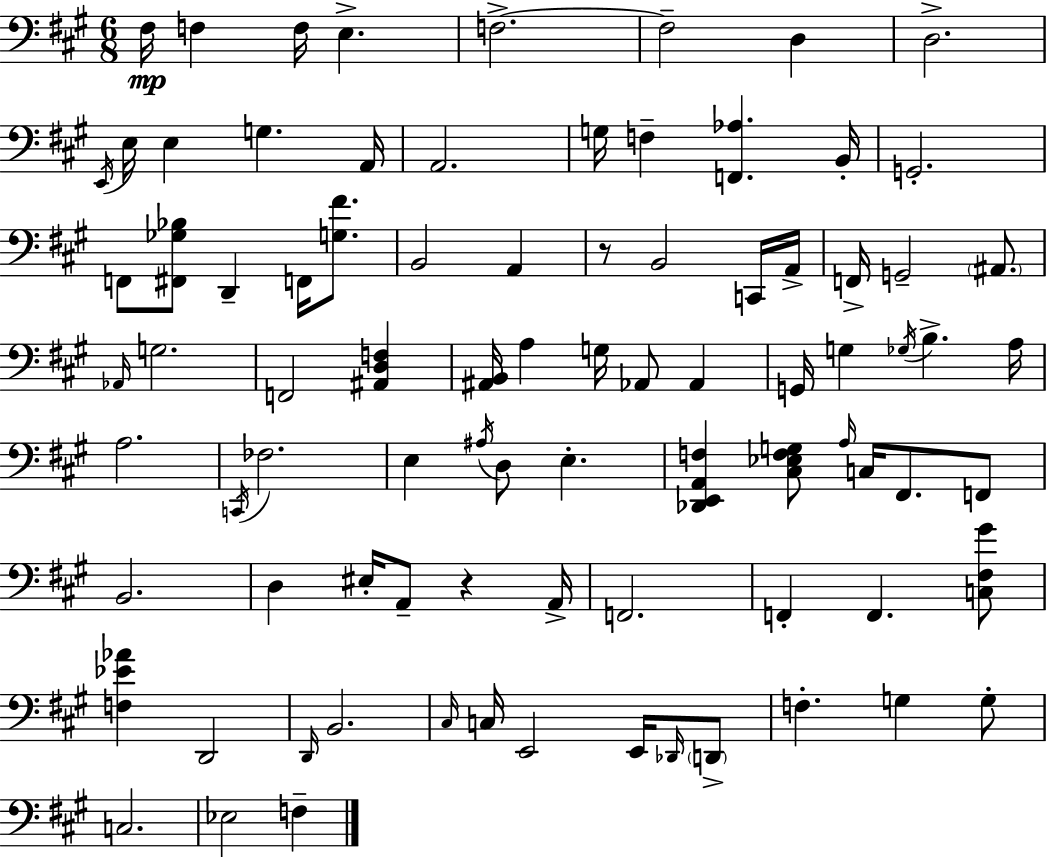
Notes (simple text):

F#3/s F3/q F3/s E3/q. F3/h. F3/h D3/q D3/h. {E2/s} E3/s E3/q G3/q. A2/s A2/h. G3/s F3/q [F2,Ab3]/q. B2/s G2/h. F2/e [F#2,Gb3,Bb3]/e D2/q F2/s [G3,F#4]/e. B2/h A2/q R/e B2/h C2/s A2/s F2/s G2/h A#2/e. {Ab2/s} G3/h. F2/h [A#2,D3,F3]/q [A#2,B2]/s A3/q G3/s Ab2/e Ab2/q G2/s G3/q {Gb3/s} B3/q. A3/s A3/h. {C2/s} Fb3/h. E3/q {A#3/s} D3/e E3/q. [Db2,E2,A2,F3]/q [C#3,Eb3,F3,G3]/e {A3/s} C3/s F#2/e. F2/e B2/h. D3/q E#3/s A2/e R/q A2/s F2/h. F2/q F2/q. [C3,F#3,G#4]/e [F3,Eb4,Ab4]/q D2/h {D2/s} B2/h. {C#3/s} C3/s E2/h E2/s {Db2/s} D2/e F3/q. G3/q G3/e C3/h. Eb3/h F3/q